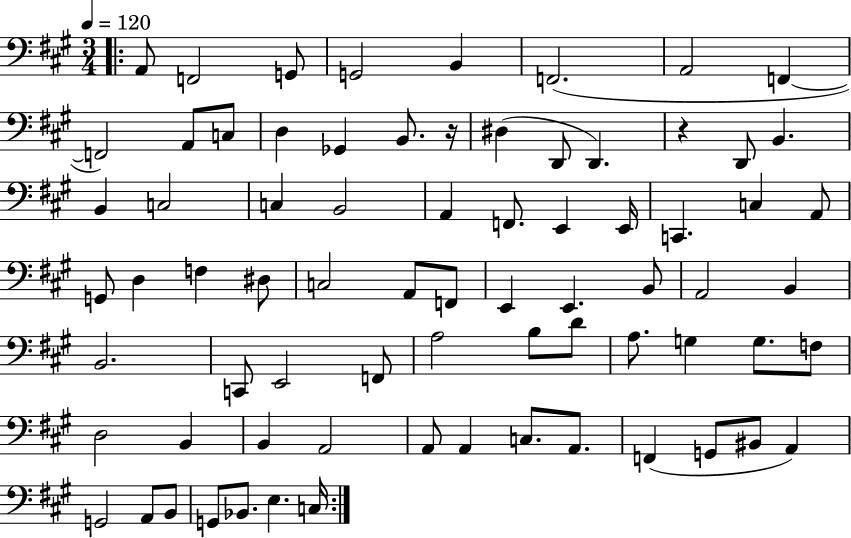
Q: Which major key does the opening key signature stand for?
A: A major